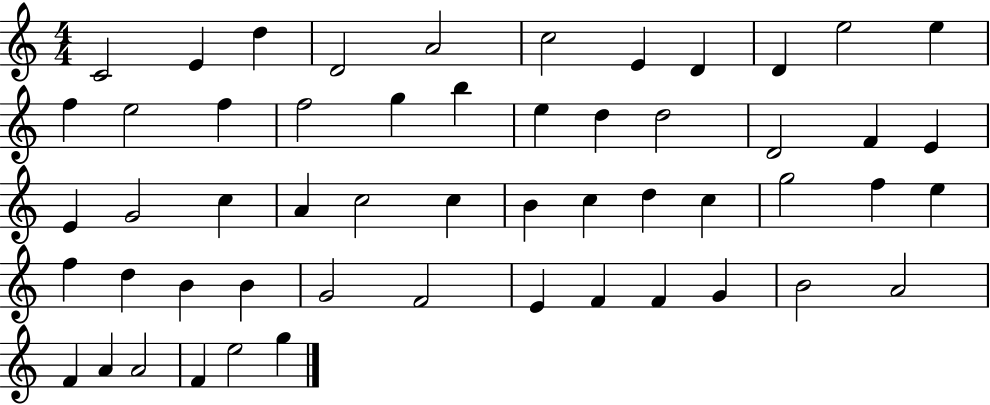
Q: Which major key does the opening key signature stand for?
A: C major